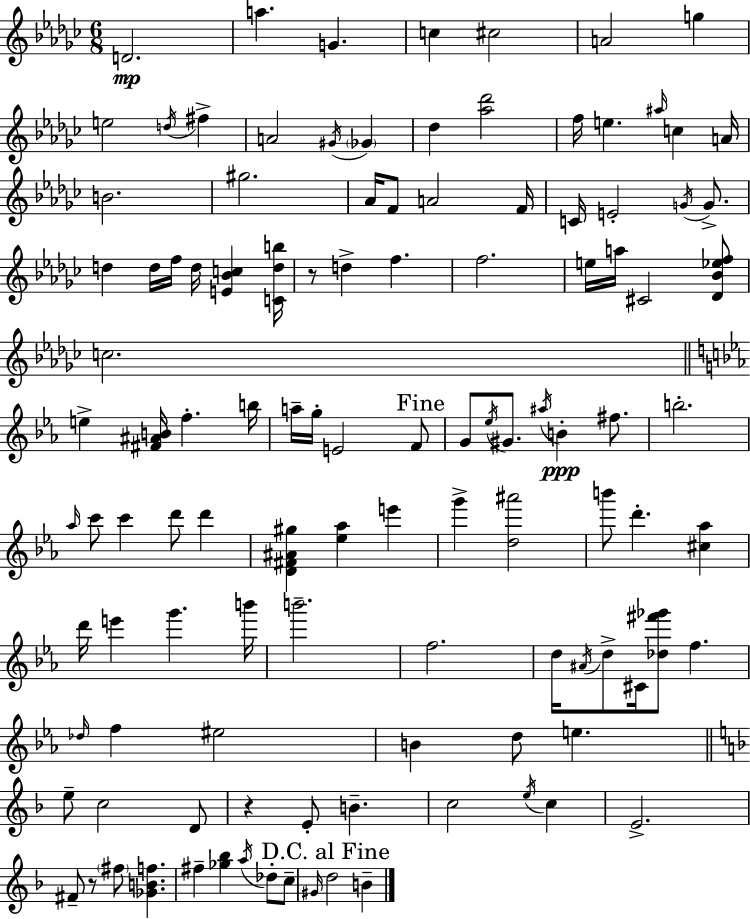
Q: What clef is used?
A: treble